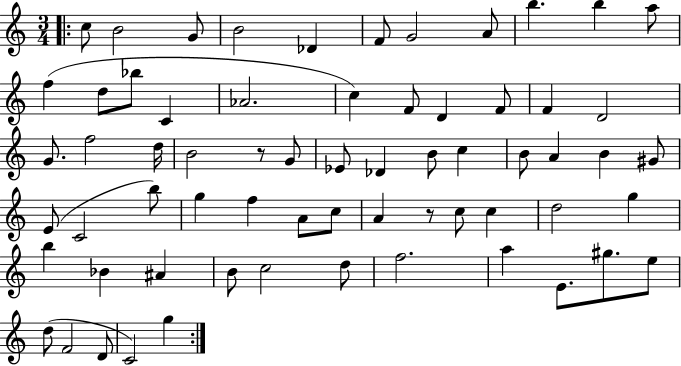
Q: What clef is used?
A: treble